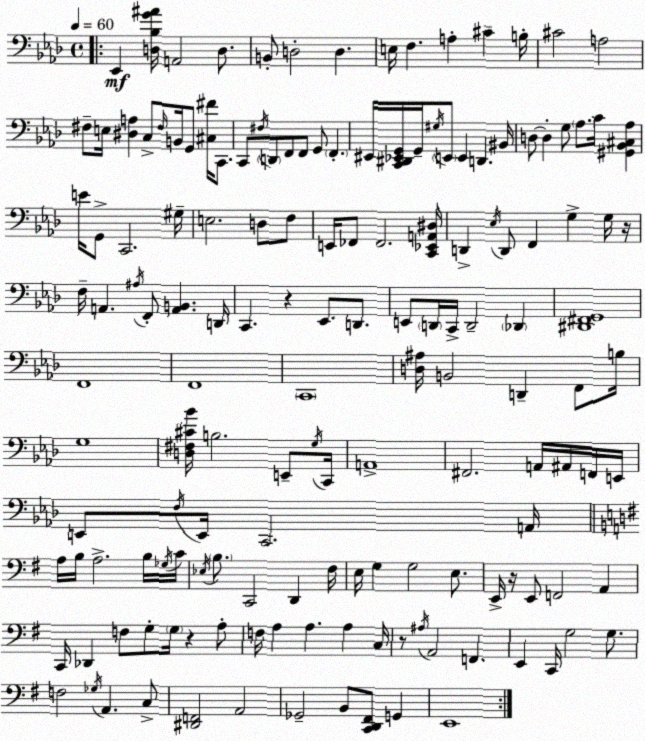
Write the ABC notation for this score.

X:1
T:
M:C
L:1/8
Q:1/4=60
K:Fm clef=bass
|: !mf!E,,2 [=D,B,G^A]/2 =A,,4 =D,3/2 | .=B,, .=D,4 =D,3 | =E,/2 F,3 .=A,2 !tenuto!^C2 .=B,/2 | ^C4 =A,4 |
!tenuto!^F, =E,/2 [^D,=A,]2 !accent!C, {^F,/2} =B,,/2 G,, [^C,^F]/2 =C,,3/2 | C,, {/^F,/2} =D,, =F,, =F,, G,, .=F,,3 | ^E,,/2 [C,,^D,,_E,,G,,]/2 !tenuto!G,,/2 {/^G,/2} =E,, =E,,2 =D,,3 ^B,,/2 | =D,- .=D,2 G, A,3/2 C/2 [^G,,B,,^C,A,]2 |
=E/2 !accent!G,, C,,6 !tenuto!^G,/2 | =E,6 =D, F, | =E,,/2 _F,, _F,,6 [C,,_E,,=A,,^D,]/2 | !accent!=D,,2 {/E,/2} =D,, F,,2 !accent!G,2 G,/2 z/2 |
!tenuto!F,/2 =A,,3 {/^A,/2} .F,, [=A,,=B,,]3 =D,,/2 | C,,3 z2 E,,3/2 =D,,3/2 | =E,, =D,,/2 !accent!C,,/2 !tenuto!=D,,4 _D,,2 | [^D,,^F,,G,,]8 |
F,,8 | F,,8 | C,,8 | [=D,^A,]/2 =B,,4 !tenuto!=D,,2 F,, =B,/2 |
G,8 | [=D,^F,^CB]/2 =B,6 !tenuto!=E,, {/G,/2} =C,,/2 | !accent!=A,,8 | ^F,,6 =A,,/2 ^A,,/2 =F,,/2 =E,,/2 |
=E,, {/F,/2} =E,,/2 C,,6 =A,,/2 ||
K:G clef=bass
A,/2 B,/2 !accent!A,6 B,/2 {/_G,/2} C/2 | {/_E,/2} B,3/2 C,,4 D,,2 F,/2 | E,/2 G,2 G,4 E,3/2 | !accent!E,,/2 z/2 E,, =F,,4 A,,2 |
C,,/2 _D,,2 =F, .G, G,/2 z2 .A, | =F,/2 A,2 A,3 A,2 C,/2 | z {/^A,/2} =A,,4 =F,,3 | E,,2 C,,/2 G,4 G,3/2 |
=F,4 {/_G,/2} A,,3 !accent!C, | [^D,,=F,,]4 A,,4 | !tenuto!_G,,4 B,, [C,,D,,F,,] =G,,2 | E,,8 :|